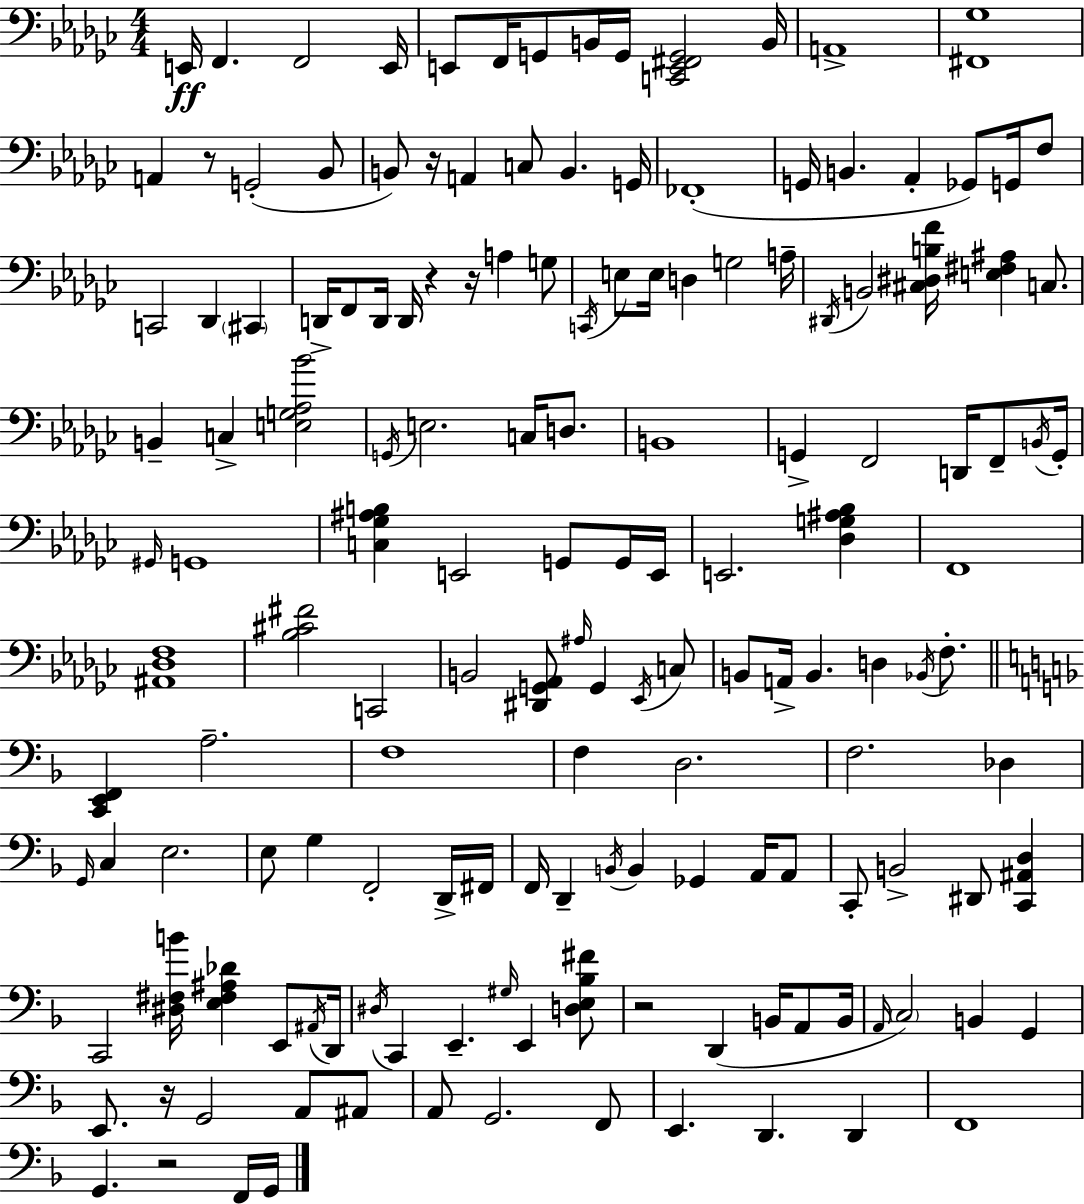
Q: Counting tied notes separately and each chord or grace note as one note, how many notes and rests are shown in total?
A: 154